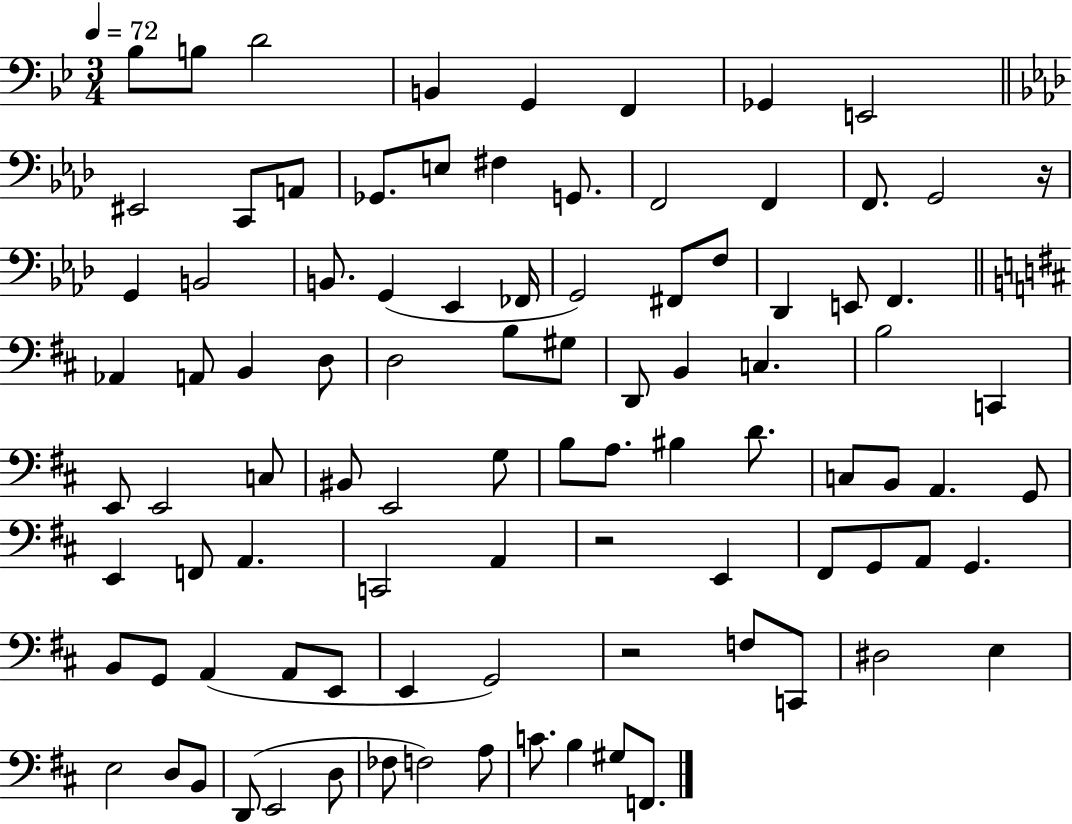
Bb3/e B3/e D4/h B2/q G2/q F2/q Gb2/q E2/h E#2/h C2/e A2/e Gb2/e. E3/e F#3/q G2/e. F2/h F2/q F2/e. G2/h R/s G2/q B2/h B2/e. G2/q Eb2/q Fb2/s G2/h F#2/e F3/e Db2/q E2/e F2/q. Ab2/q A2/e B2/q D3/e D3/h B3/e G#3/e D2/e B2/q C3/q. B3/h C2/q E2/e E2/h C3/e B#2/e E2/h G3/e B3/e A3/e. B#3/q D4/e. C3/e B2/e A2/q. G2/e E2/q F2/e A2/q. C2/h A2/q R/h E2/q F#2/e G2/e A2/e G2/q. B2/e G2/e A2/q A2/e E2/e E2/q G2/h R/h F3/e C2/e D#3/h E3/q E3/h D3/e B2/e D2/e E2/h D3/e Fb3/e F3/h A3/e C4/e. B3/q G#3/e F2/e.